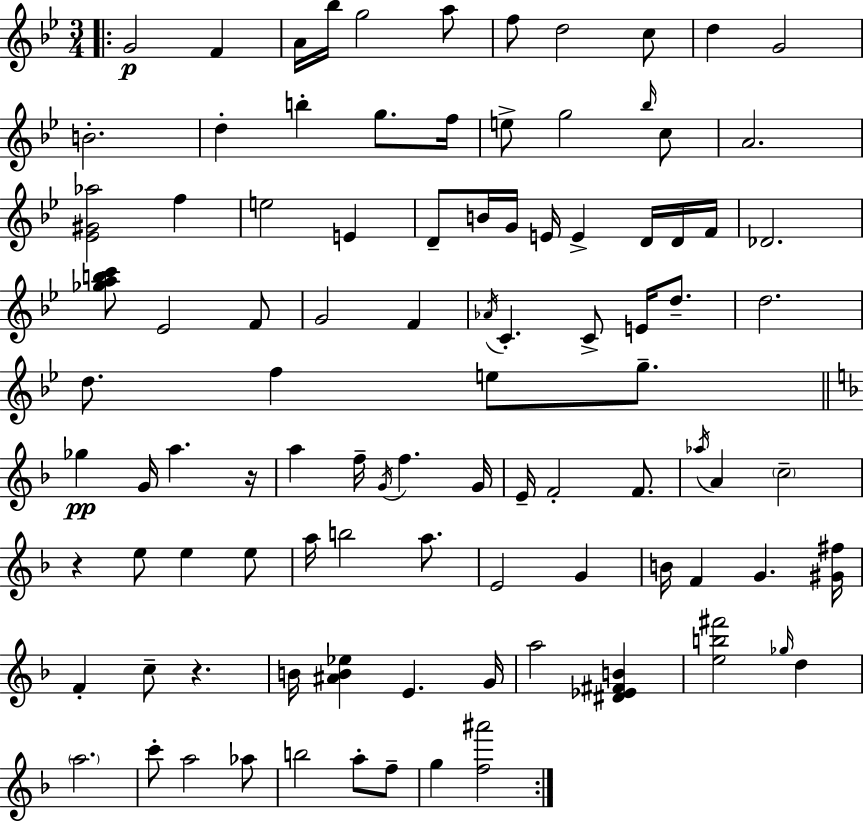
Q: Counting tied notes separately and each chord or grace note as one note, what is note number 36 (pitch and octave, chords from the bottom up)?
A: Eb4